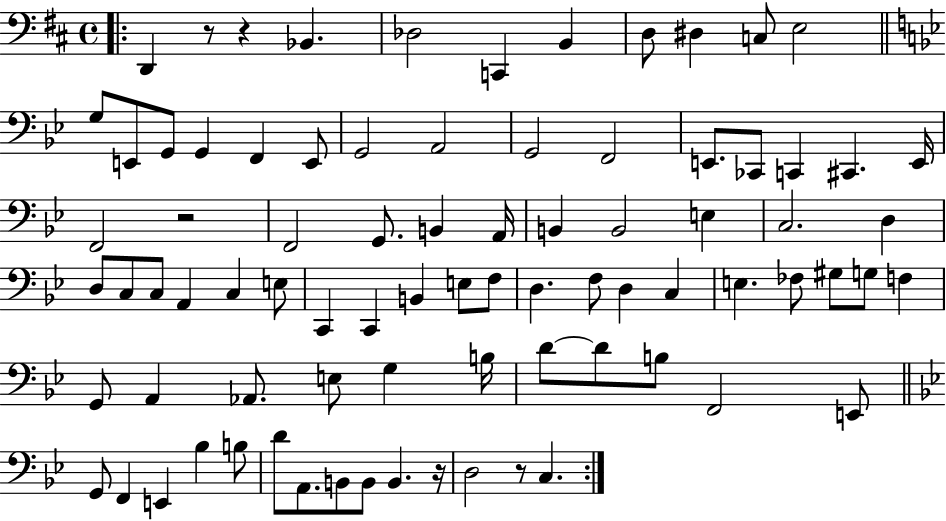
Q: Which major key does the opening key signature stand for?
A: D major